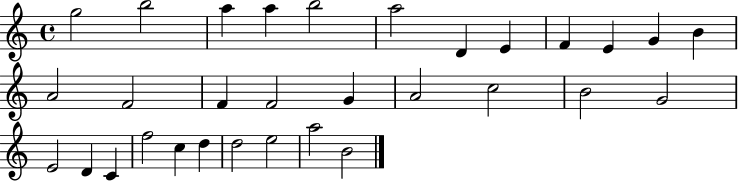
X:1
T:
M:C
L:1/8
K:C
g4 b4 | a2 a2 b4 | a4 D2 E2 | F2 E2 G2 B2 |
A4 F4 | F2 F4 G2 | A4 c4 | B4 G4 |
E4 D2 C2 | f4 c2 d2 | d4 e4 | a4 B4 |]